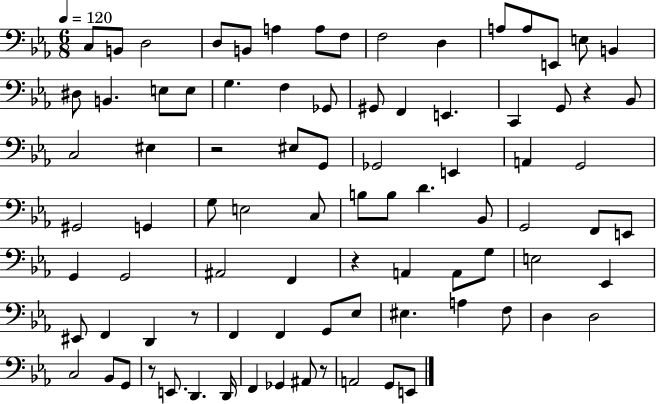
C3/e B2/e D3/h D3/e B2/e A3/q A3/e F3/e F3/h D3/q A3/e A3/e E2/e E3/e B2/q D#3/e B2/q. E3/e E3/e G3/q. F3/q Gb2/e G#2/e F2/q E2/q. C2/q G2/e R/q Bb2/e C3/h E#3/q R/h E#3/e G2/e Gb2/h E2/q A2/q G2/h G#2/h G2/q G3/e E3/h C3/e B3/e B3/e D4/q. Bb2/e G2/h F2/e E2/e G2/q G2/h A#2/h F2/q R/q A2/q A2/e G3/e E3/h Eb2/q E#2/e F2/q D2/q R/e F2/q F2/q G2/e Eb3/e E#3/q. A3/q F3/e D3/q D3/h C3/h Bb2/e G2/e R/e E2/e. D2/q. D2/s F2/q Gb2/q A#2/e R/e A2/h G2/e E2/e